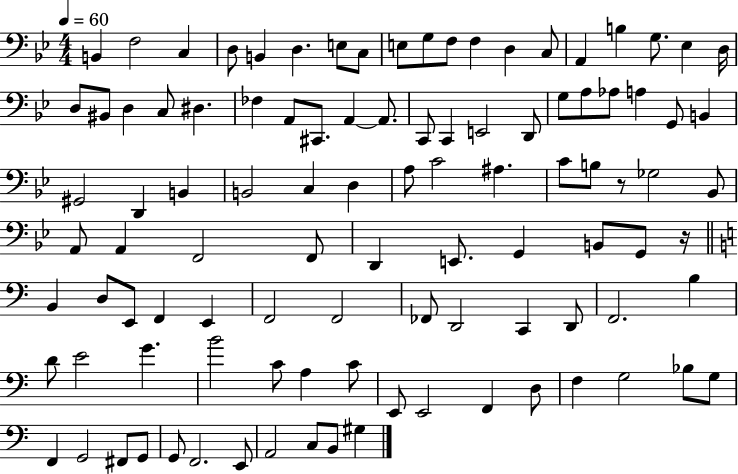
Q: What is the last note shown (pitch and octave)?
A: G#3